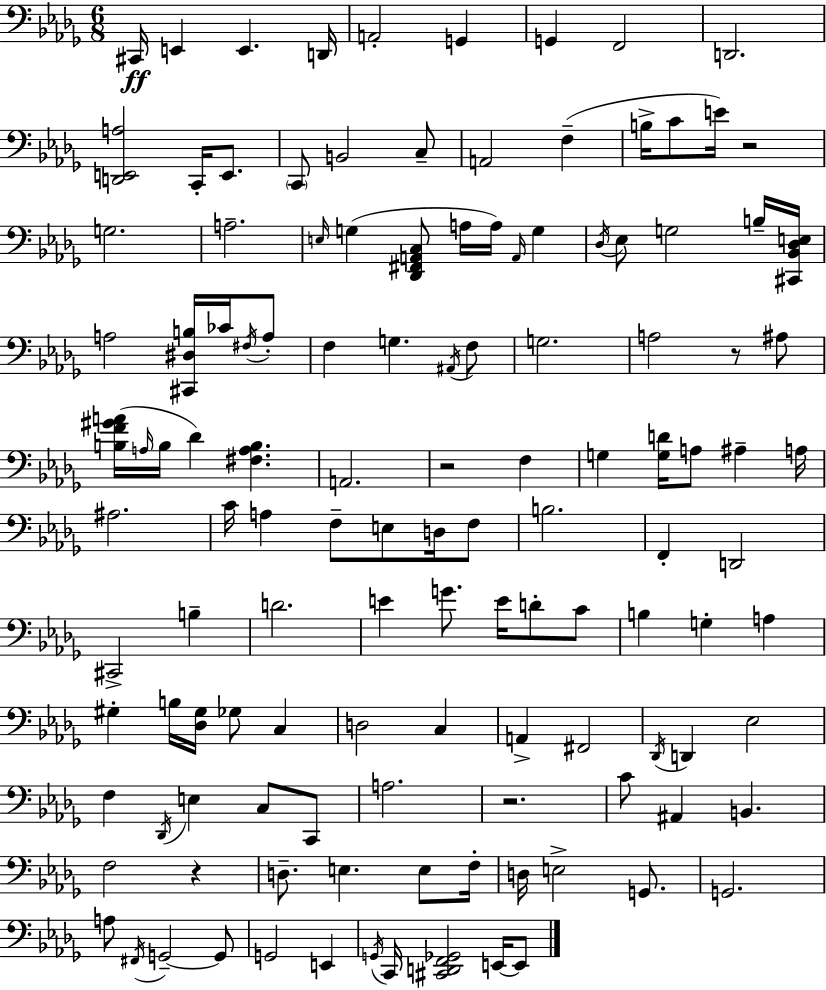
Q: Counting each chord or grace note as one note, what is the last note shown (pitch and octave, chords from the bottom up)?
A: E2